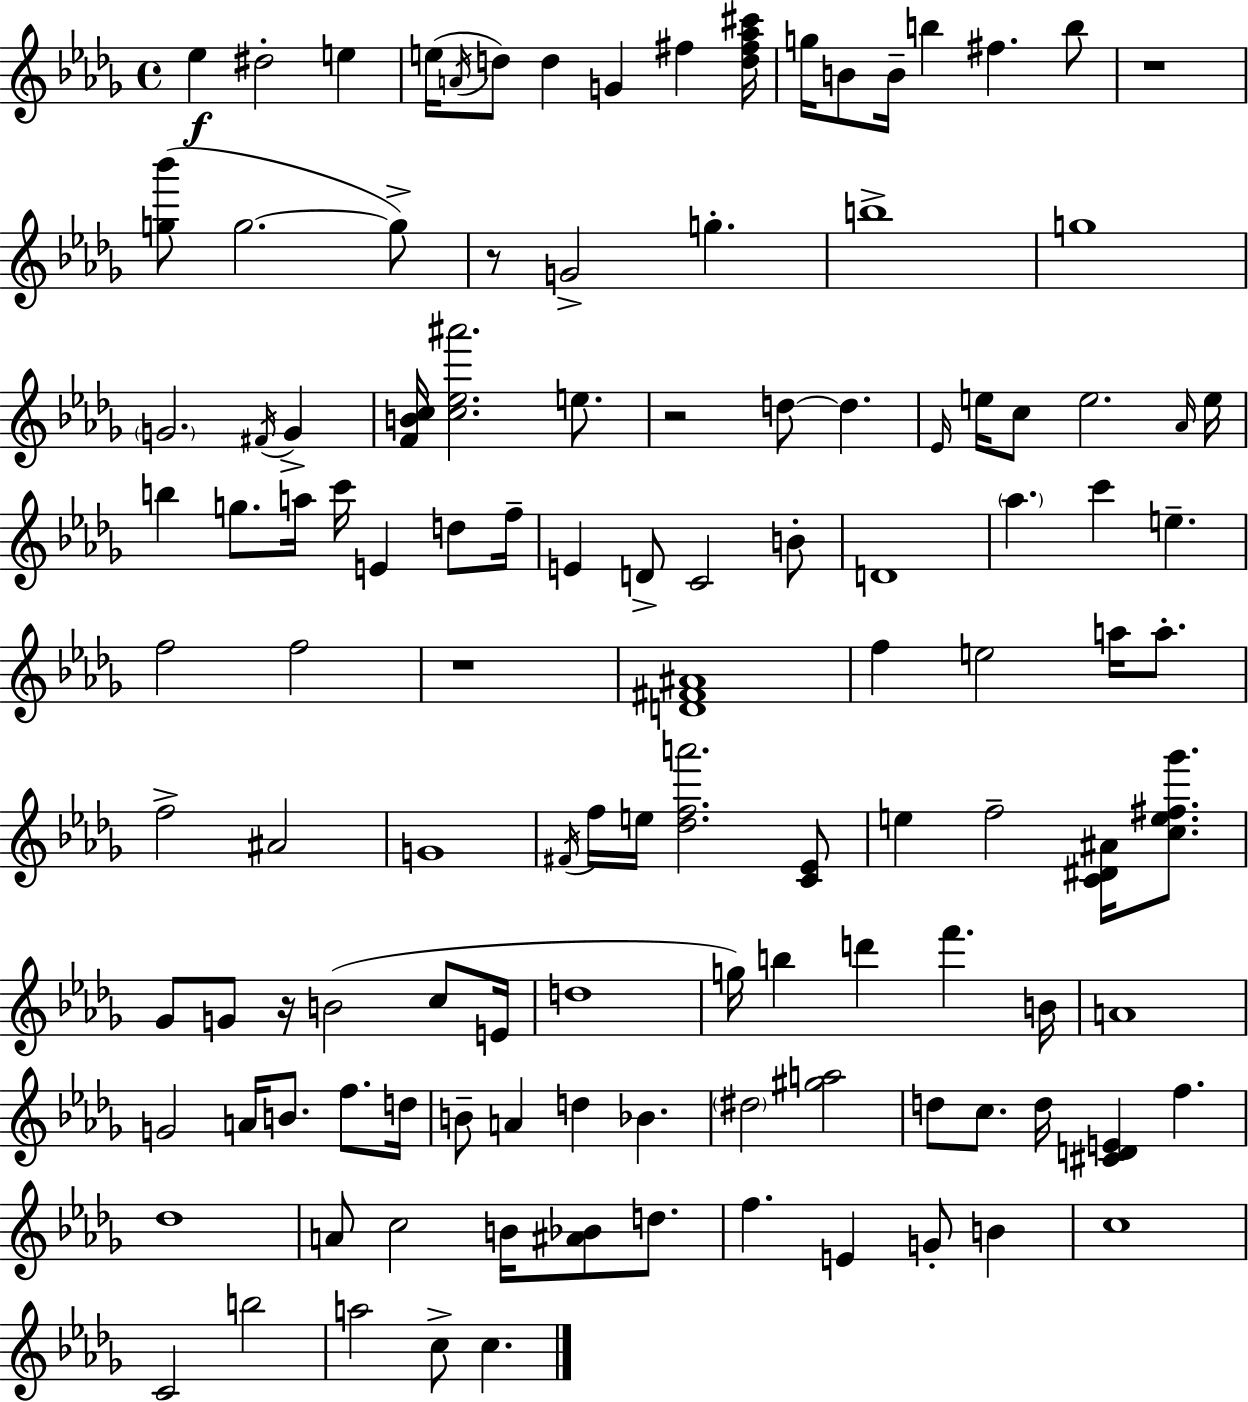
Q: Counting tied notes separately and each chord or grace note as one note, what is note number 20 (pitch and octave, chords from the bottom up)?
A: G4